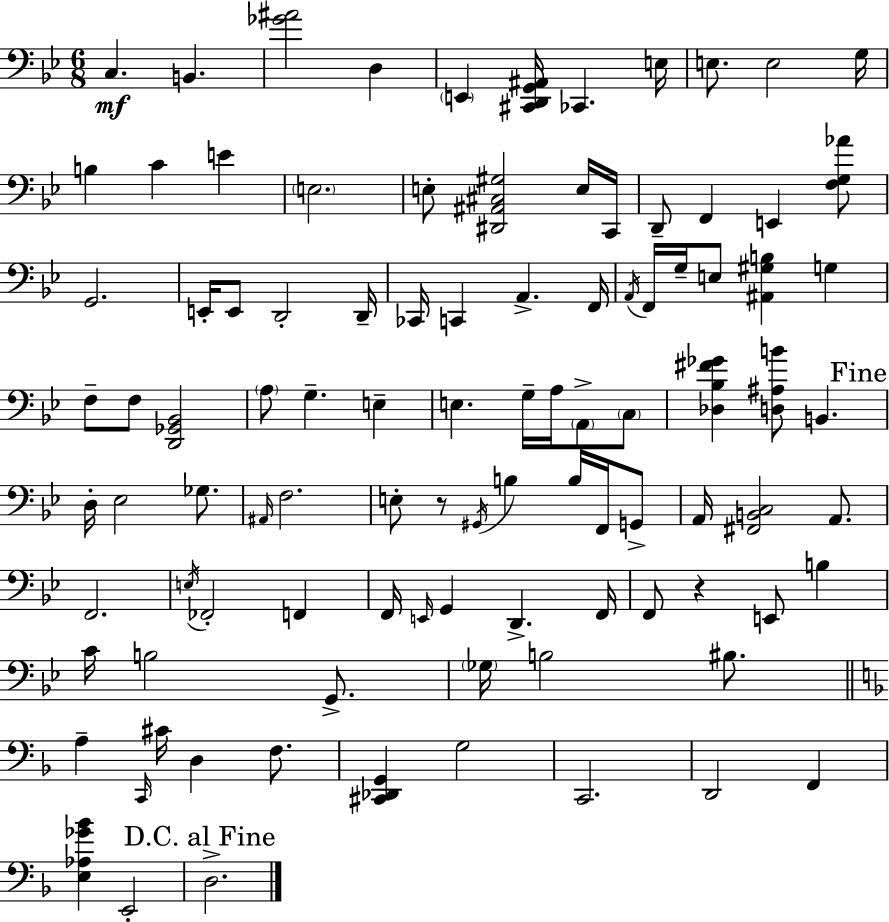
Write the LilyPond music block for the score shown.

{
  \clef bass
  \numericTimeSignature
  \time 6/8
  \key g \minor
  c4.\mf b,4. | <ges' ais'>2 d4 | \parenthesize e,4 <cis, d, g, ais,>16 ces,4. e16 | e8. e2 g16 | \break b4 c'4 e'4 | \parenthesize e2. | e8-. <dis, ais, cis gis>2 e16 c,16 | d,8-- f,4 e,4 <f g aes'>8 | \break g,2. | e,16-. e,8 d,2-. d,16-- | ces,16 c,4 a,4.-> f,16 | \acciaccatura { a,16 } f,16 g16-- e8 <ais, gis b>4 g4 | \break f8-- f8 <d, ges, bes,>2 | \parenthesize a8 g4.-- e4-- | e4. g16-- a16 \parenthesize a,8-> \parenthesize c8 | <des bes fis' ges'>4 <d ais b'>8 b,4. | \break \once \override Score.RehearsalMark.break-visibility = #begin-of-line-invisible \once \override Score.RehearsalMark.self-alignment-X = #RIGHT \mark "Fine" d16-. ees2 ges8. | \grace { ais,16 } f2. | e8-. r8 \acciaccatura { gis,16 } b4 b16 f,16 g,8-> | a,16 <fis, b, c>2 a,8. | \break f,2. | \acciaccatura { e16 } fes,2-. f,4 | f,16 \grace { e,16 } g,4 d,4.-> f,16 | f,8 r4 e,8 b4 | \break c'16 b2 g,8.-> | \parenthesize ges16 b2 bis8. | \bar "||" \break \key f \major a4-- \grace { c,16 } cis'16 d4 f8. | <cis, des, g,>4 g2 | c,2. | d,2 f,4 | \break <e aes ges' bes'>4 e,2-. | d2.-> | \once \override Score.RehearsalMark.break-visibility = #begin-of-line-invisible \once \override Score.RehearsalMark.self-alignment-X = #RIGHT \mark "D.C. al Fine" \bar "|."
}